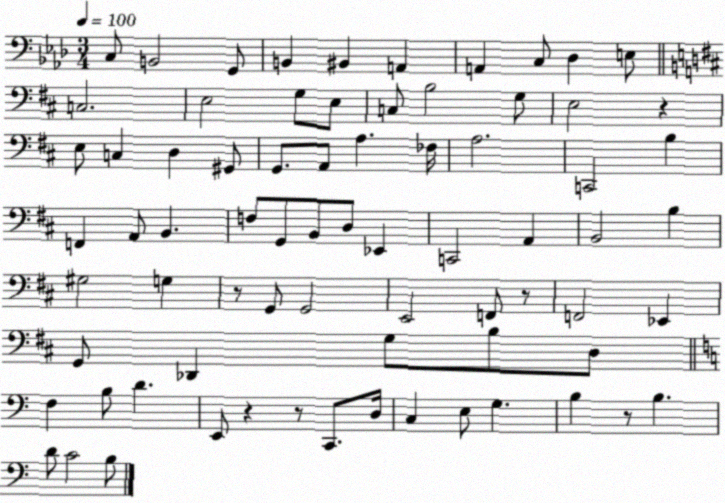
X:1
T:
M:3/4
L:1/8
Q:1/4=100
K:Ab clef=bass
C, =B,,4 G,, | =B,,2 ^B,,2 =A,,2 | =A,,2 C, D,2 =E, ||
K:Bm clef=bass
=C,6 | E,4 G, E, | =C, B,4 G, | E,4 z2 |
E, =C,2 D,2 ^G,, | G,,3/2 A,, A,3 _F,/2 | A,6 | =C,,4 B,2 |
=F,,2 A,, B,,3 | =F, G,, B,, D, _E,,2 | =C,,4 A,,2 | B,,4 B,2 |
^G,4 =G,2 | z G,, G,,4 | E,,4 =F,, z | =F,,4 _E,,2 |
G,, _D,,2 G, B, =D, ||
K:C clef=bass
F,2 B, D3 | E,, z2 z C,,3/2 D,/2 | C,2 E, G,3 | B,2 z B,3 |
D C4 B, |]